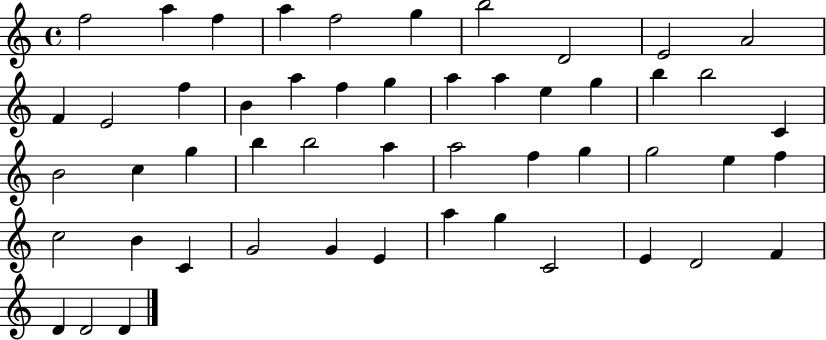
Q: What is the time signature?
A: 4/4